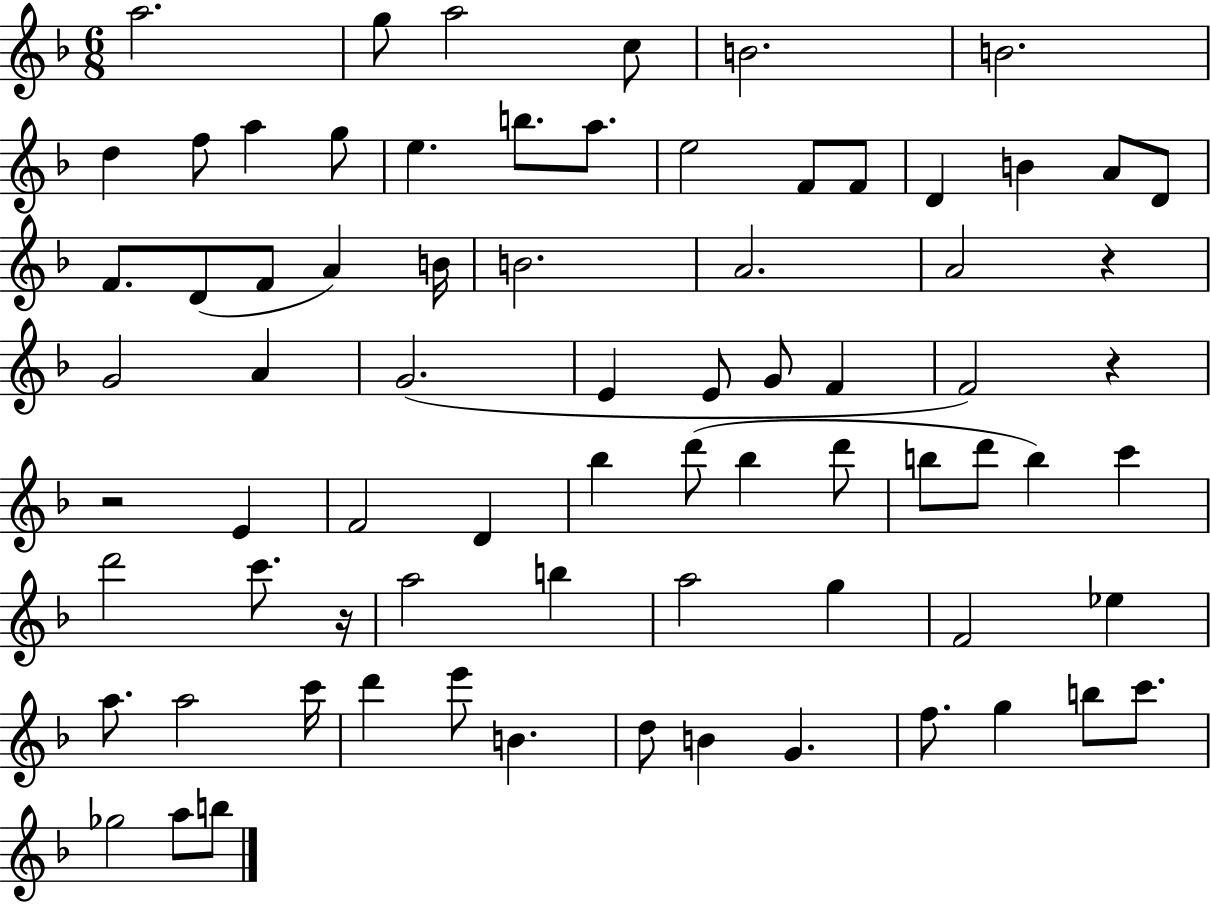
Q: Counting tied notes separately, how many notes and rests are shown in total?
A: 75